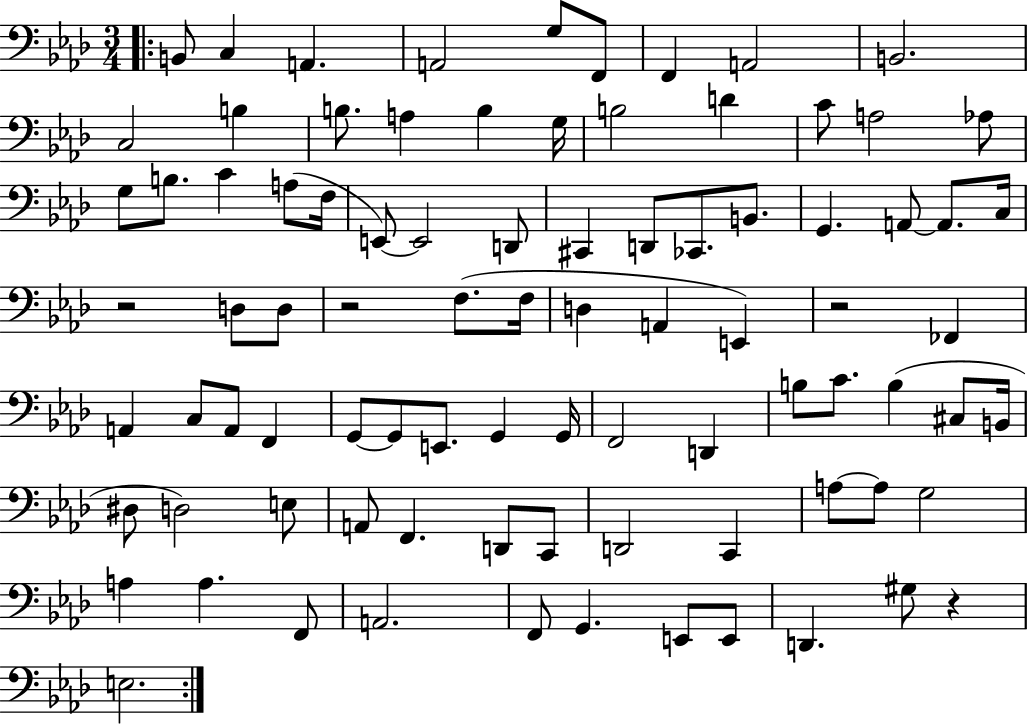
{
  \clef bass
  \numericTimeSignature
  \time 3/4
  \key aes \major
  \repeat volta 2 { \bar ".|:" b,8 c4 a,4. | a,2 g8 f,8 | f,4 a,2 | b,2. | \break c2 b4 | b8. a4 b4 g16 | b2 d'4 | c'8 a2 aes8 | \break g8 b8. c'4 a8( f16 | e,8~) e,2 d,8 | cis,4 d,8 ces,8. b,8. | g,4. a,8~ a,8. c16 | \break r2 d8 d8 | r2 f8.( f16 | d4 a,4 e,4) | r2 fes,4 | \break a,4 c8 a,8 f,4 | g,8~ g,8 e,8. g,4 g,16 | f,2 d,4 | b8 c'8. b4( cis8 b,16 | \break dis8 d2) e8 | a,8 f,4. d,8 c,8 | d,2 c,4 | a8~ a8 g2 | \break a4 a4. f,8 | a,2. | f,8 g,4. e,8 e,8 | d,4. gis8 r4 | \break e2. | }
}